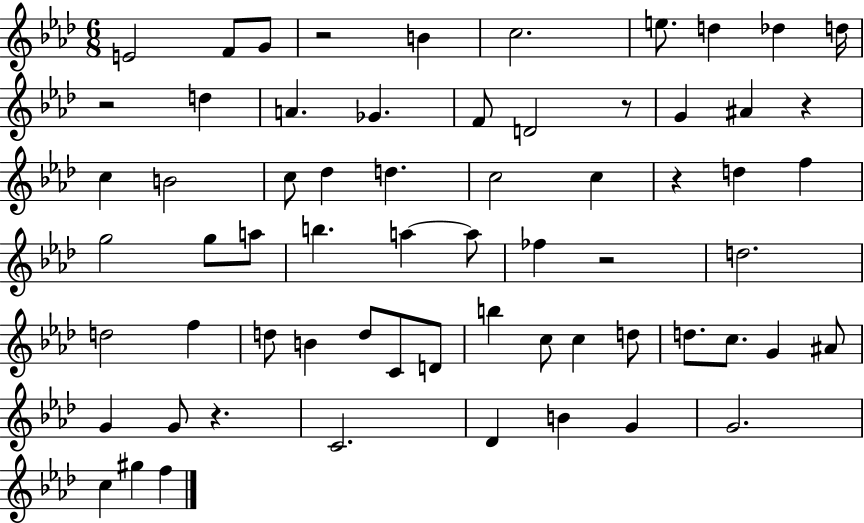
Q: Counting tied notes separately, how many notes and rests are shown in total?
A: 65